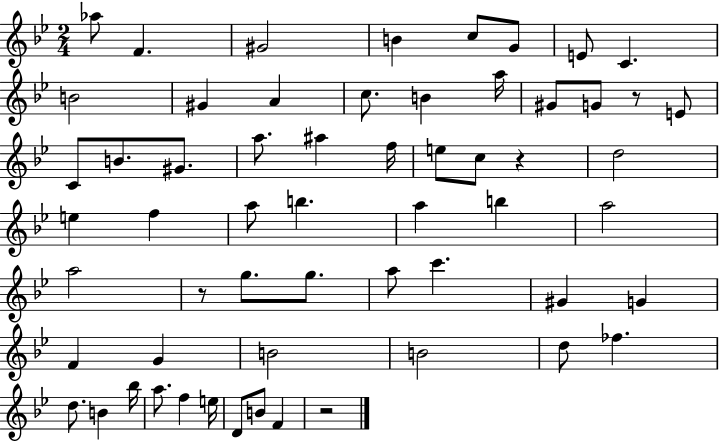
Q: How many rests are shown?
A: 4